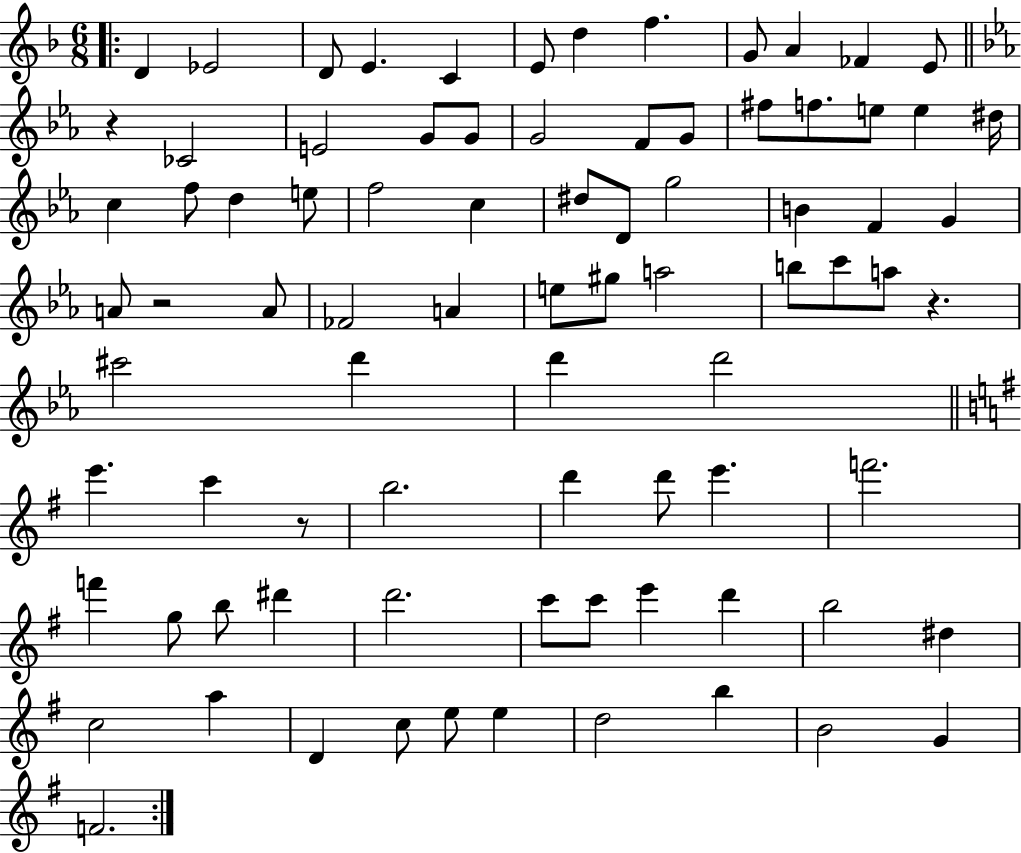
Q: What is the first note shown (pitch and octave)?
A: D4